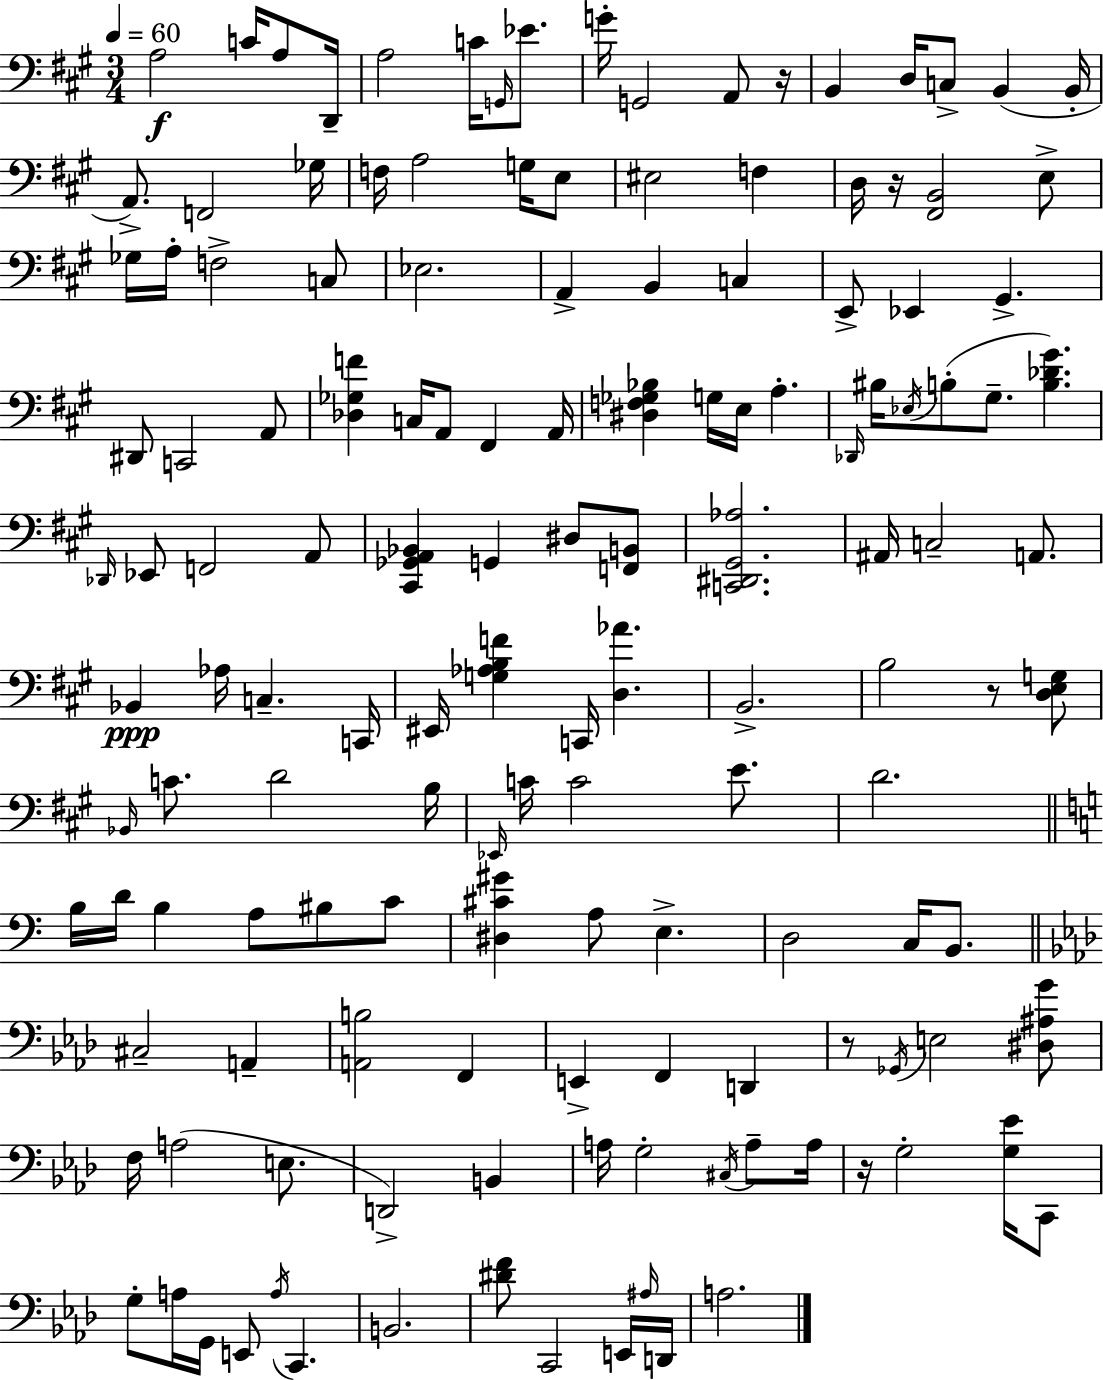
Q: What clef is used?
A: bass